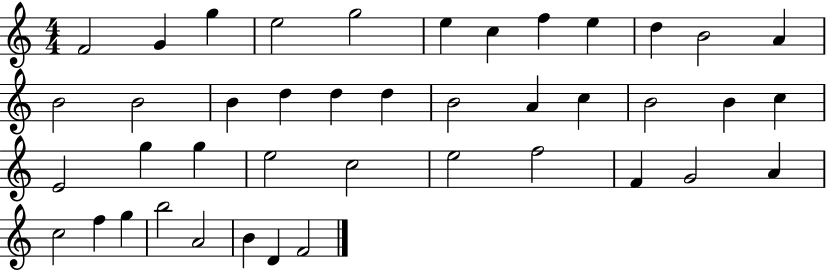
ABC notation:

X:1
T:
M:4/4
L:1/8
K:C
F4 G2 g2 | e4 g4 | e2 c2 f2 e2 | d2 B4 A2 |
B4 B4 | B2 d2 d2 d2 | B4 A2 c2 | B4 B2 c2 |
E4 g2 g2 | e4 c4 | e4 f4 | F2 G4 A2 |
c4 f2 g2 | b4 A4 | B2 D2 F4 |]